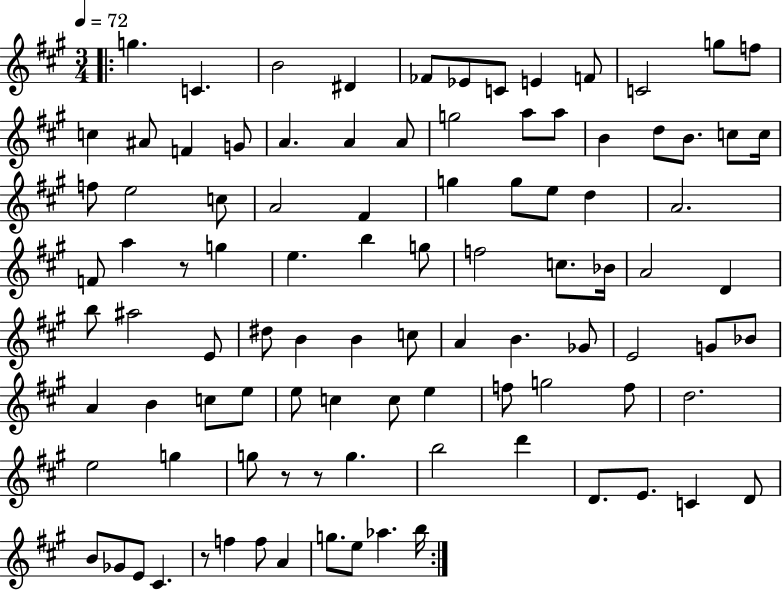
X:1
T:
M:3/4
L:1/8
Q:1/4=72
K:A
|: =g3 =C3 | B4 ^D2 | _F _E =C =E2 =F | =C4 =g =f |
=c2 ^A =F2 =G | A3 A2 A | =g4 a a | B2 d B3/2 =c =c/2 |
=f e4 =c | A4 F2 | =g2 =g e d2 | A6 |
=F a2 z =g2 | e3 b2 =g | =f4 =c3/2 _B/2 | A4 D2 |
b ^a4 E | ^d B2 B2 =c | A2 B3 _G | E4 =G _B |
A2 B2 =c e | e =c2 =c e2 | =f =g4 =f | d6 |
e4 =g2 | =g z z =g3 | b4 d'2 | D3/2 E3/2 =C2 D |
B _G E C3 | z =f2 =f A2 | =g3/2 e _a3 b/2 :|